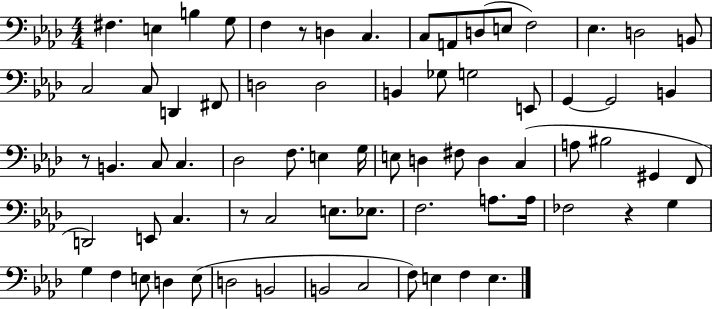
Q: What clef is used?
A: bass